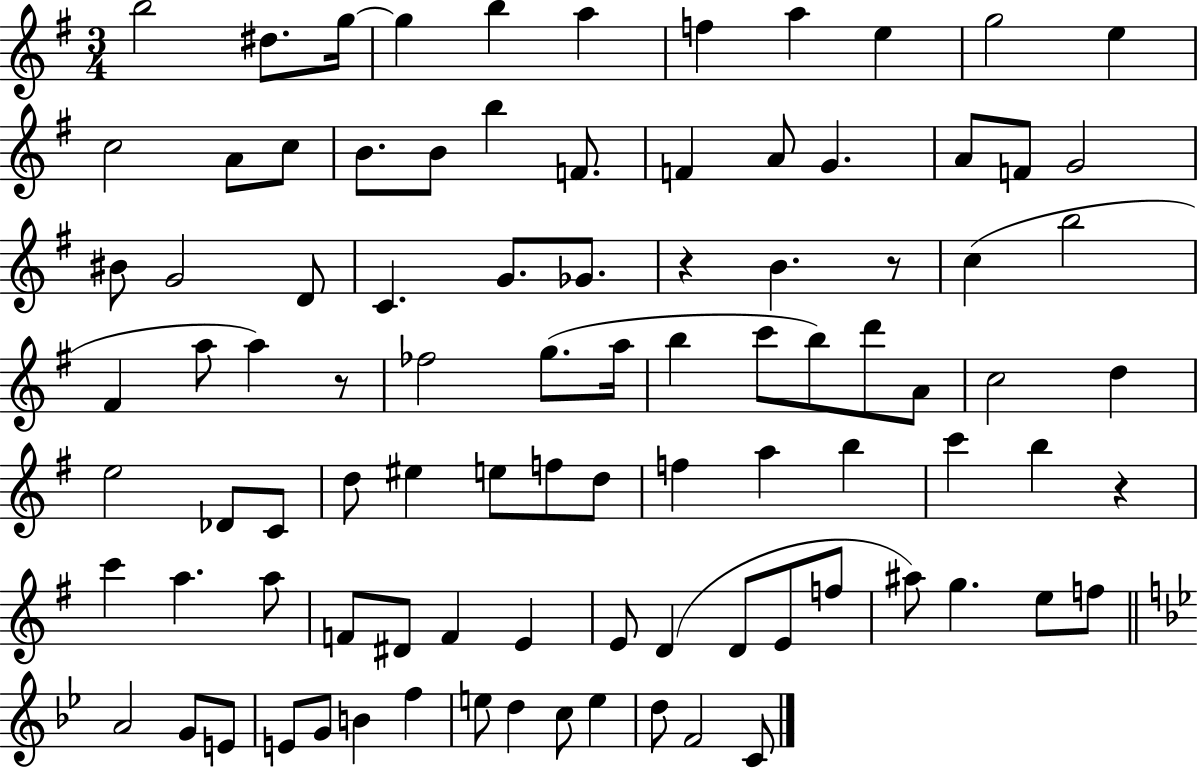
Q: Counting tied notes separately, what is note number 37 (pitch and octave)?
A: Fb5